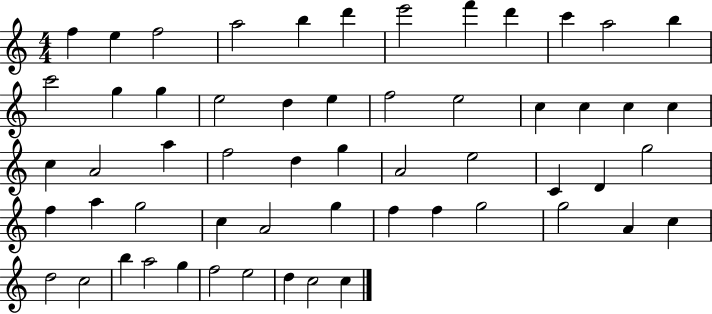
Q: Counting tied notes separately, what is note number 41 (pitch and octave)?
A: G5